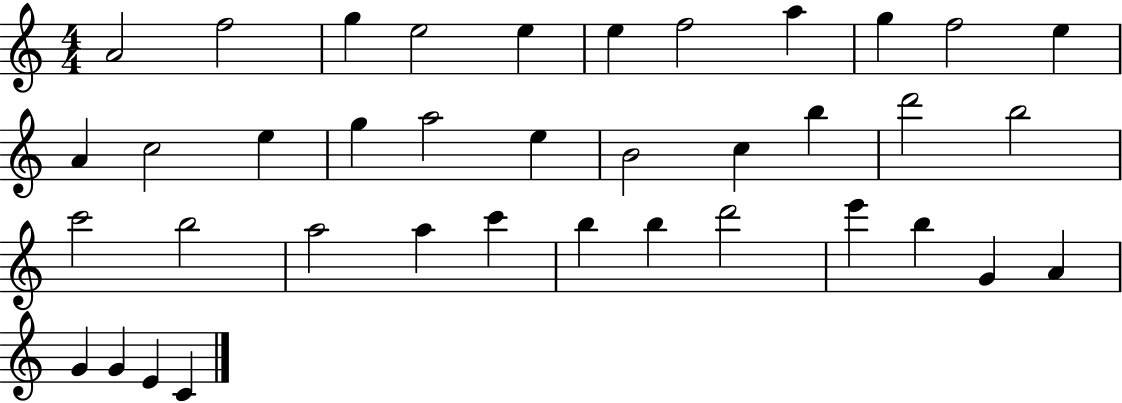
X:1
T:
M:4/4
L:1/8
K:C
A4 f4 | g2 e4 e2 | e2 f4 a2 | g2 f4 e2 |
A2 c4 e2 | g2 a4 e2 | B4 c2 b2 | d'4 b4 |
c'4 b4 | a4 a2 c'2 | b2 b2 d'4 | e'2 b2 G2 A2 |
G2 G2 E2 C2 |]